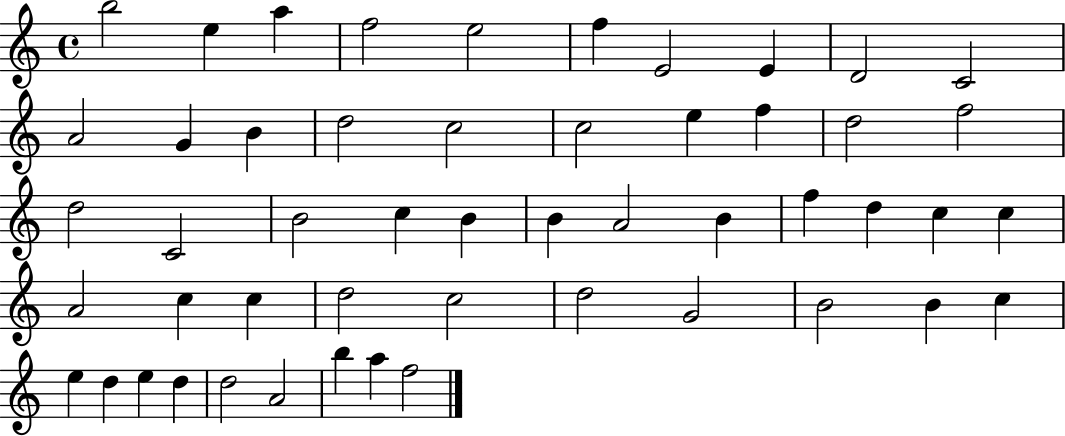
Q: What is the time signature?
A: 4/4